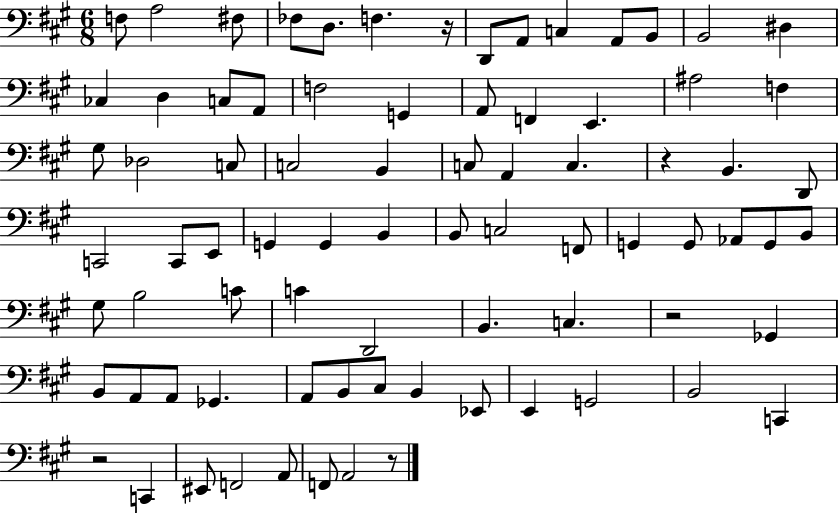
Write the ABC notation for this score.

X:1
T:
M:6/8
L:1/8
K:A clef=bass
=F, A,4 ^F, | _F, D,3/2 =F,3 z/2 | D,, A,, =C,2 A,, B,, | B,,4 ^D,2 |
_C,2 D,2 =C, A,, | =F,4 =G,,2 | A,, =F,,2 E,,3 | ^A,4 =F,2 |
G, _D,4 =C, | =C,4 B,,2 | =C, A,,2 =C,3 | z2 B,,3 D,, |
=C,,4 =C,, E,, | =G,,2 =G,,2 B,,2 | B,, =C,4 =F,, | =G,,2 =G,, _A,, =G,, B,, |
G, B,4 =C | =C2 D,,4 | B,,3 =C,3 | z4 _G,,2 |
B,, A,, A,, _G,,3 | A,, B,, C, B,,2 _E,, | E,,2 =G,,4 | B,,4 =C,,2 |
z4 =C,,2 | ^E,, =F,,4 A,, | =F,, A,,4 z |]